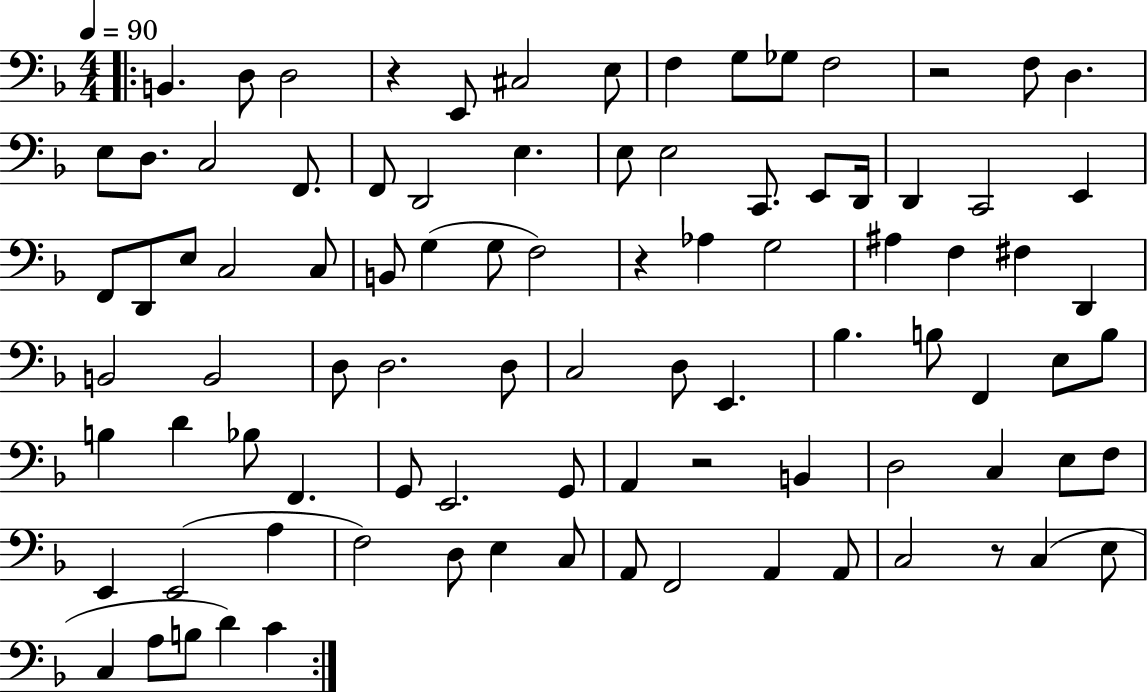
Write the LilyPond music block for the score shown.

{
  \clef bass
  \numericTimeSignature
  \time 4/4
  \key f \major
  \tempo 4 = 90
  \repeat volta 2 { \bar ".|:" b,4. d8 d2 | r4 e,8 cis2 e8 | f4 g8 ges8 f2 | r2 f8 d4. | \break e8 d8. c2 f,8. | f,8 d,2 e4. | e8 e2 c,8. e,8 d,16 | d,4 c,2 e,4 | \break f,8 d,8 e8 c2 c8 | b,8 g4( g8 f2) | r4 aes4 g2 | ais4 f4 fis4 d,4 | \break b,2 b,2 | d8 d2. d8 | c2 d8 e,4. | bes4. b8 f,4 e8 b8 | \break b4 d'4 bes8 f,4. | g,8 e,2. g,8 | a,4 r2 b,4 | d2 c4 e8 f8 | \break e,4 e,2( a4 | f2) d8 e4 c8 | a,8 f,2 a,4 a,8 | c2 r8 c4( e8 | \break c4 a8 b8 d'4) c'4 | }
}